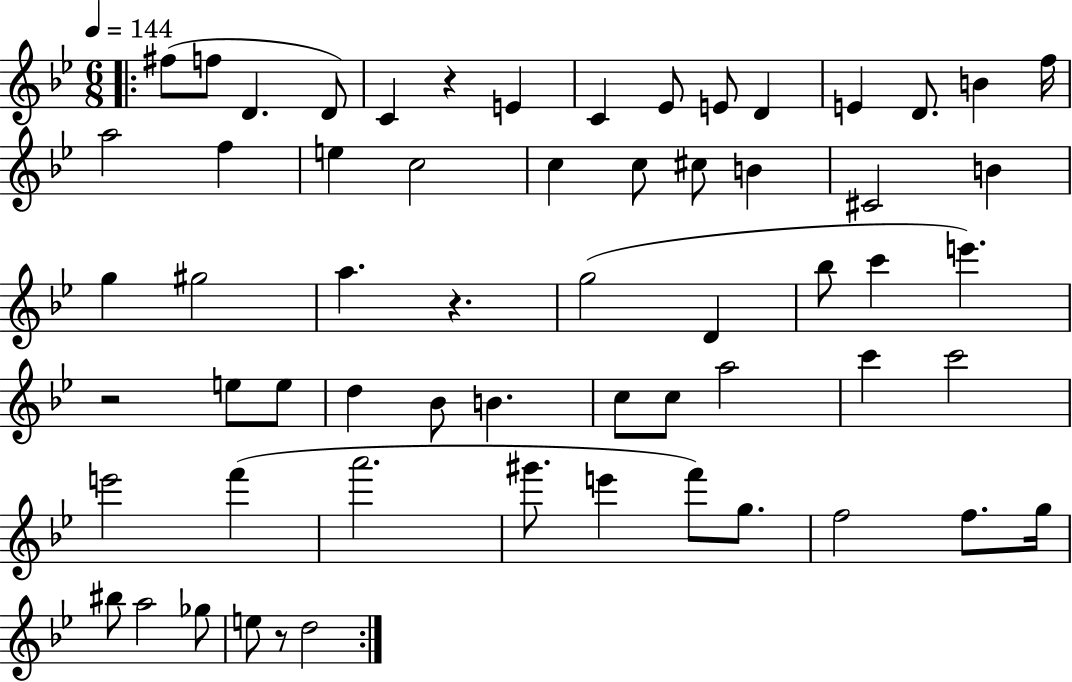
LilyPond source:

{
  \clef treble
  \numericTimeSignature
  \time 6/8
  \key bes \major
  \tempo 4 = 144
  \repeat volta 2 { \bar ".|:" fis''8( f''8 d'4. d'8) | c'4 r4 e'4 | c'4 ees'8 e'8 d'4 | e'4 d'8. b'4 f''16 | \break a''2 f''4 | e''4 c''2 | c''4 c''8 cis''8 b'4 | cis'2 b'4 | \break g''4 gis''2 | a''4. r4. | g''2( d'4 | bes''8 c'''4 e'''4.) | \break r2 e''8 e''8 | d''4 bes'8 b'4. | c''8 c''8 a''2 | c'''4 c'''2 | \break e'''2 f'''4( | a'''2. | gis'''8. e'''4 f'''8) g''8. | f''2 f''8. g''16 | \break bis''8 a''2 ges''8 | e''8 r8 d''2 | }
}